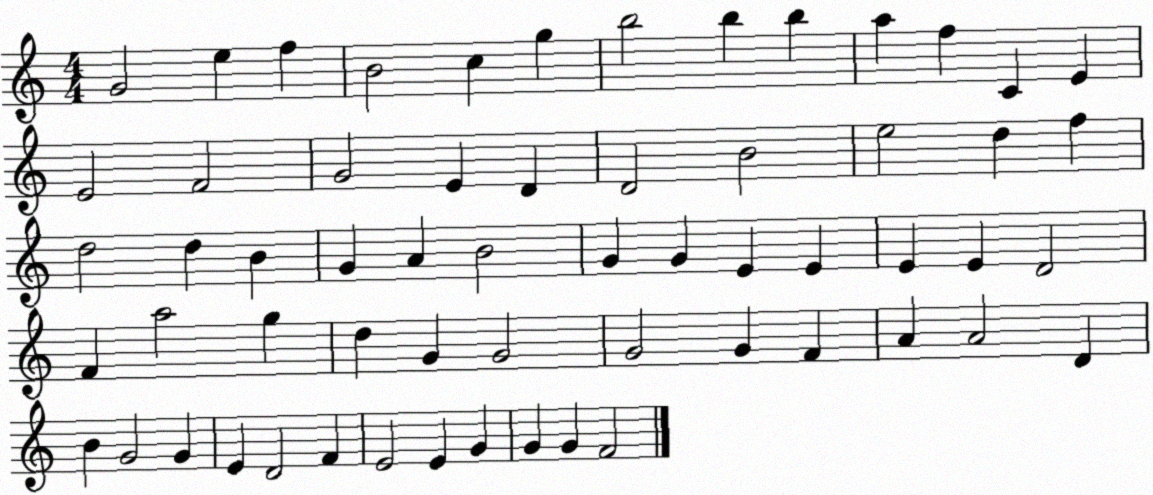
X:1
T:
M:4/4
L:1/8
K:C
G4 e2 f2 | B4 c2 g2 | b4 b2 b2 | a2 f2 C2 E2 |
E4 F4 | G4 E2 D2 | D4 B4 | e4 d2 f2 |
d4 d2 B2 | G2 A2 B4 | G2 G2 E2 E2 | E2 E2 D4 |
F2 a4 g2 | d2 G2 G4 | G4 G2 F2 | A2 A4 D2 |
B2 G4 G2 | E2 D4 F2 | E4 E2 G2 | G2 G2 F4 |]